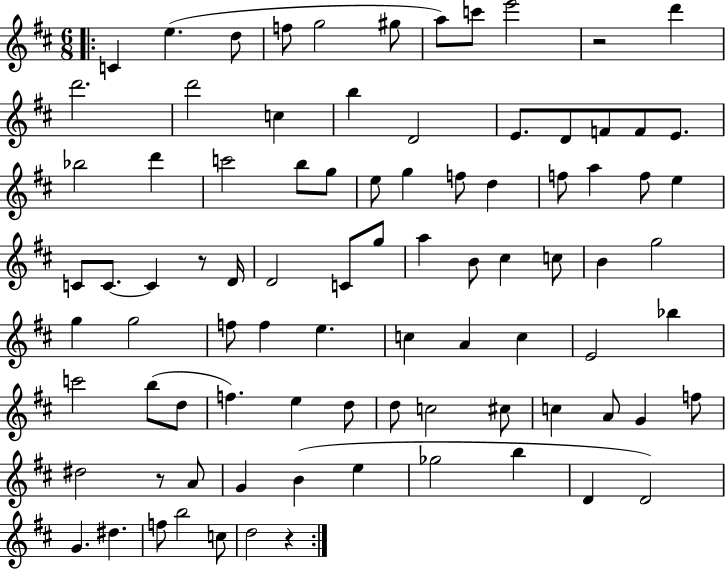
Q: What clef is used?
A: treble